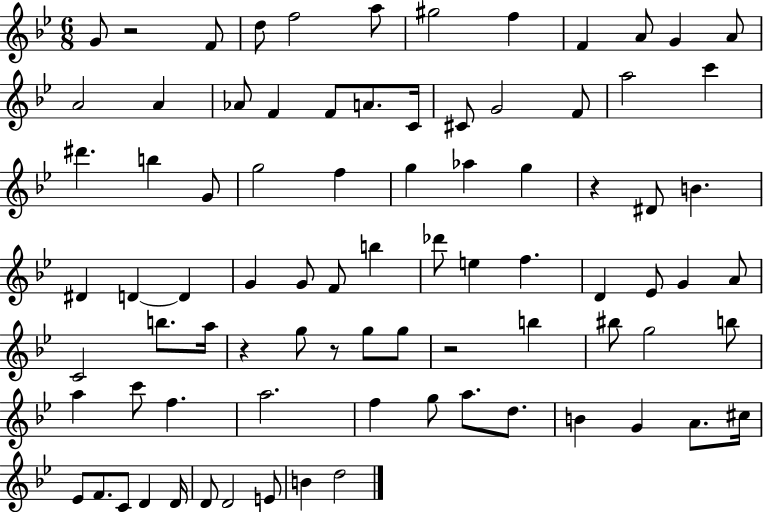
G4/e R/h F4/e D5/e F5/h A5/e G#5/h F5/q F4/q A4/e G4/q A4/e A4/h A4/q Ab4/e F4/q F4/e A4/e. C4/s C#4/e G4/h F4/e A5/h C6/q D#6/q. B5/q G4/e G5/h F5/q G5/q Ab5/q G5/q R/q D#4/e B4/q. D#4/q D4/q D4/q G4/q G4/e F4/e B5/q Db6/e E5/q F5/q. D4/q Eb4/e G4/q A4/e C4/h B5/e. A5/s R/q G5/e R/e G5/e G5/e R/h B5/q B#5/e G5/h B5/e A5/q C6/e F5/q. A5/h. F5/q G5/e A5/e. D5/e. B4/q G4/q A4/e. C#5/s Eb4/e F4/e. C4/e D4/q D4/s D4/e D4/h E4/e B4/q D5/h